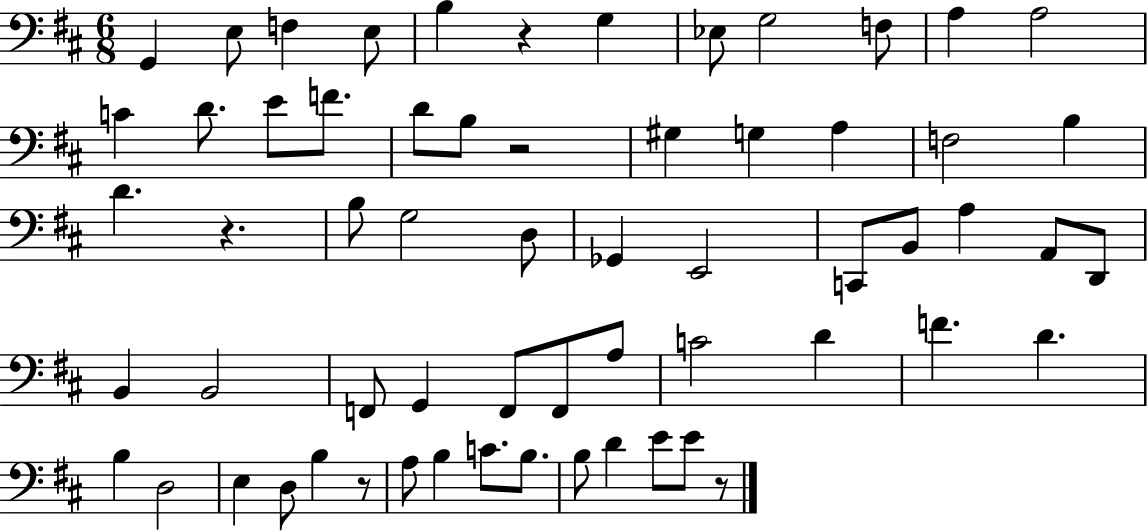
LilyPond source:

{
  \clef bass
  \numericTimeSignature
  \time 6/8
  \key d \major
  g,4 e8 f4 e8 | b4 r4 g4 | ees8 g2 f8 | a4 a2 | \break c'4 d'8. e'8 f'8. | d'8 b8 r2 | gis4 g4 a4 | f2 b4 | \break d'4. r4. | b8 g2 d8 | ges,4 e,2 | c,8 b,8 a4 a,8 d,8 | \break b,4 b,2 | f,8 g,4 f,8 f,8 a8 | c'2 d'4 | f'4. d'4. | \break b4 d2 | e4 d8 b4 r8 | a8 b4 c'8. b8. | b8 d'4 e'8 e'8 r8 | \break \bar "|."
}